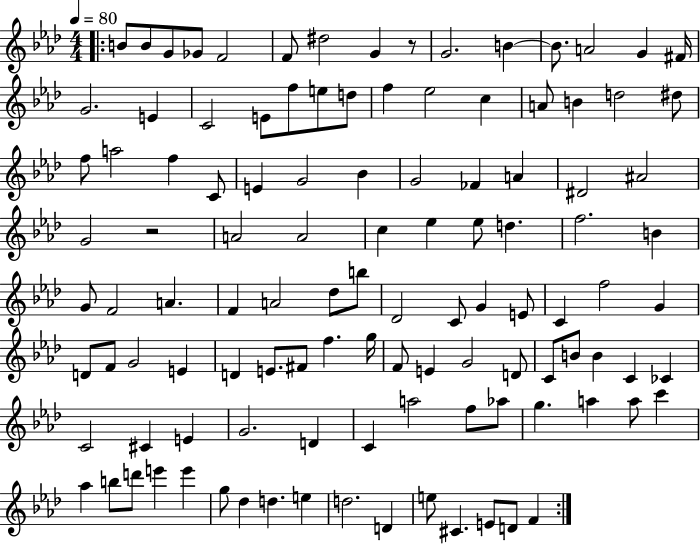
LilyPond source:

{
  \clef treble
  \numericTimeSignature
  \time 4/4
  \key aes \major
  \tempo 4 = 80
  \repeat volta 2 { \bar ".|:" b'8 b'8 g'8 ges'8 f'2 | f'8 dis''2 g'4 r8 | g'2. b'4~ | b'8. a'2 g'4 fis'16 | \break g'2. e'4 | c'2 e'8 f''8 e''8 d''8 | f''4 ees''2 c''4 | a'8 b'4 d''2 dis''8 | \break f''8 a''2 f''4 c'8 | e'4 g'2 bes'4 | g'2 fes'4 a'4 | dis'2 ais'2 | \break g'2 r2 | a'2 a'2 | c''4 ees''4 ees''8 d''4. | f''2. b'4 | \break g'8 f'2 a'4. | f'4 a'2 des''8 b''8 | des'2 c'8 g'4 e'8 | c'4 f''2 g'4 | \break d'8 f'8 g'2 e'4 | d'4 e'8. fis'8 f''4. g''16 | f'8 e'4 g'2 d'8 | c'8 b'8 b'4 c'4 ces'4 | \break c'2 cis'4 e'4 | g'2. d'4 | c'4 a''2 f''8 aes''8 | g''4. a''4 a''8 c'''4 | \break aes''4 b''8 d'''8 e'''4 e'''4 | g''8 des''4 d''4. e''4 | d''2. d'4 | e''8 cis'4. e'8 d'8 f'4 | \break }
}